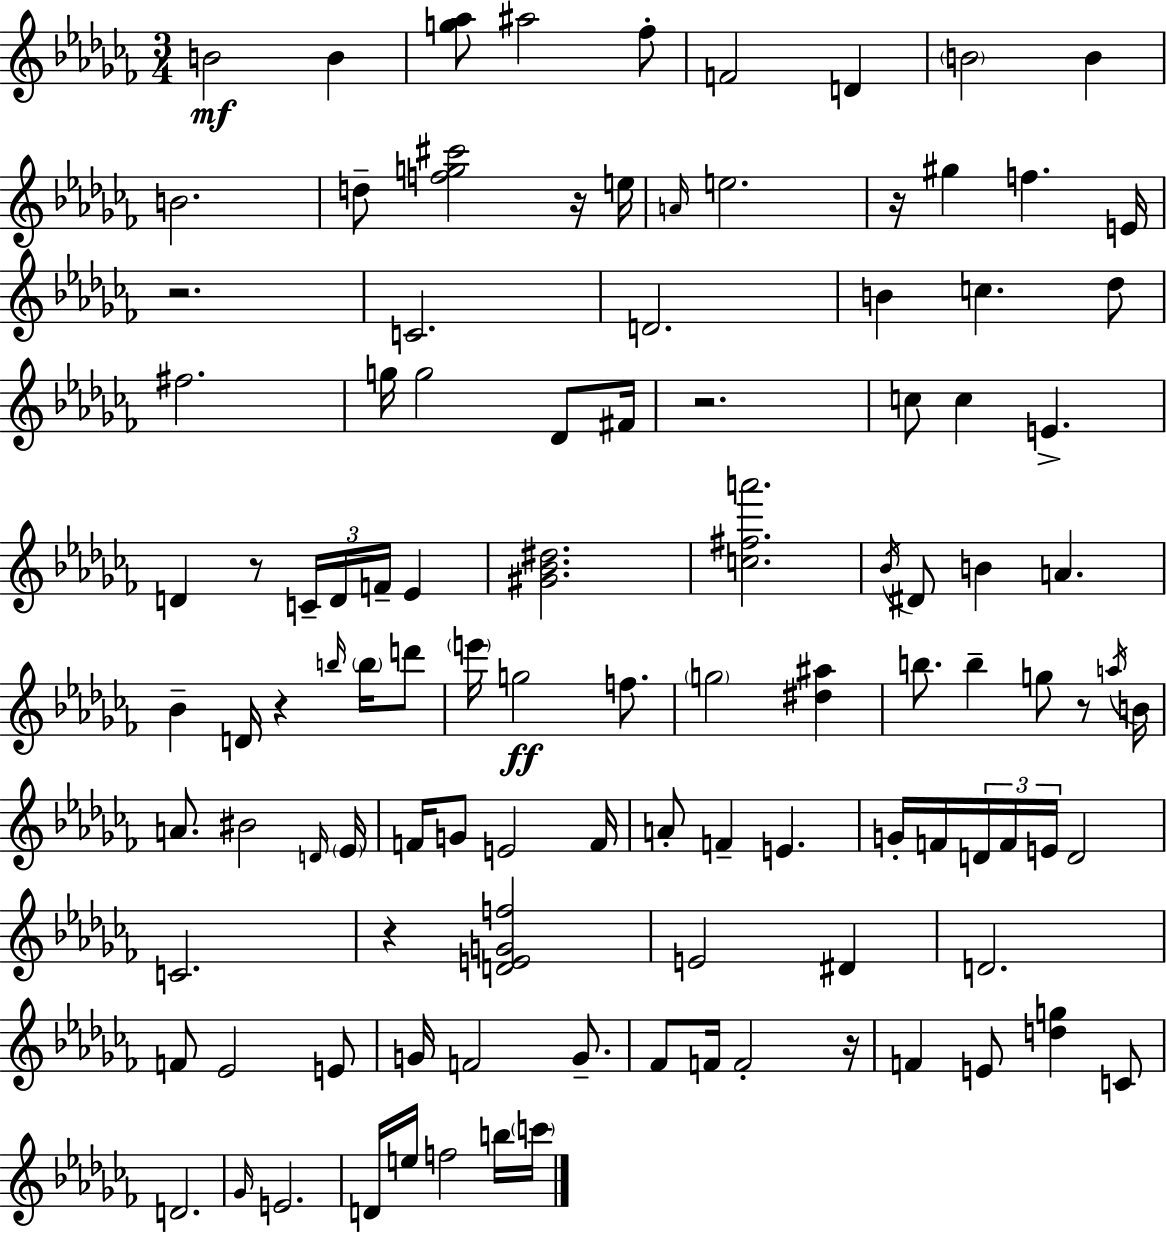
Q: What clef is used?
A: treble